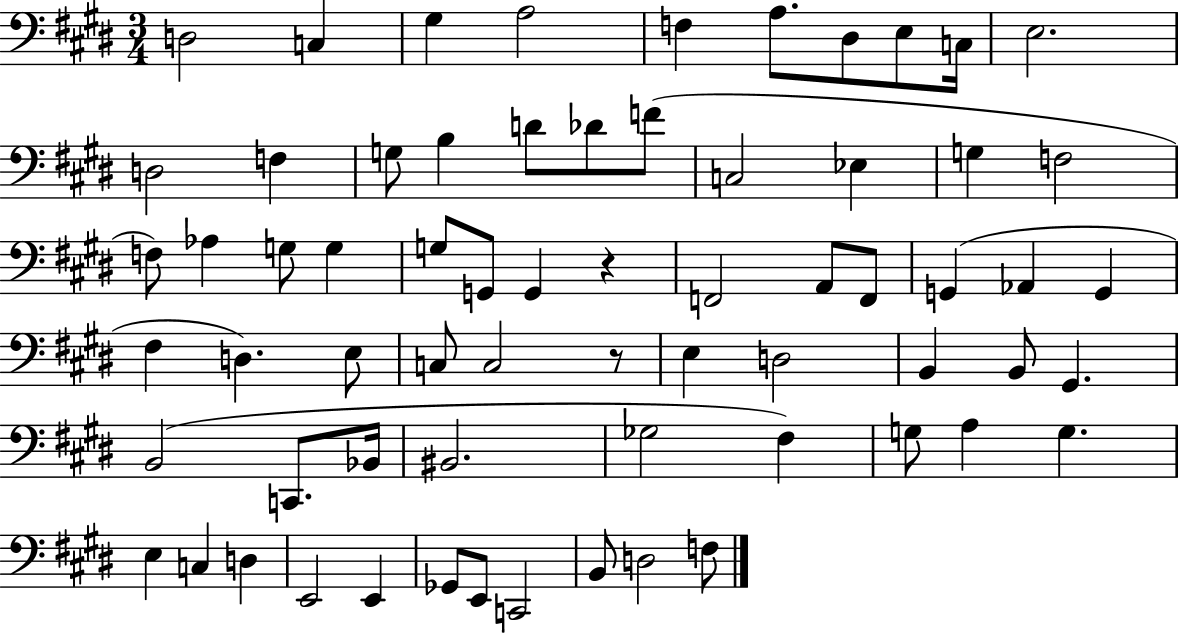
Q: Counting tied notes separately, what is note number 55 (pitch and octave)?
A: C3